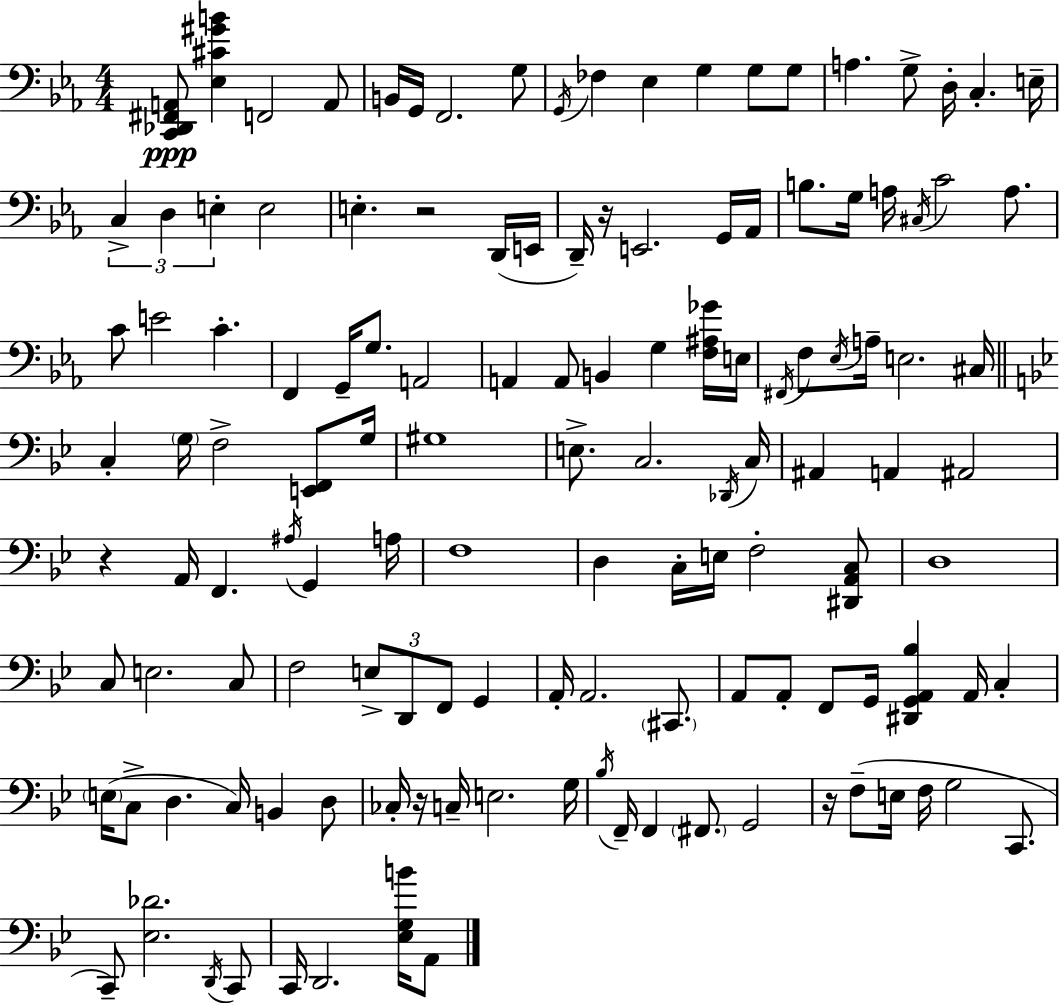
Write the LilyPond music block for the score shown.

{
  \clef bass
  \numericTimeSignature
  \time 4/4
  \key c \minor
  <c, des, fis, a,>8\ppp <ees cis' gis' b'>4 f,2 a,8 | b,16 g,16 f,2. g8 | \acciaccatura { g,16 } fes4 ees4 g4 g8 g8 | a4. g8-> d16-. c4.-. e16-- | \break \tuplet 3/2 { c4-> d4 e4-. } e2 | e4.-. r2 d,16( e,16 | d,16--) r16 e,2. g,16 aes,16 | b8. g16 a16 \acciaccatura { cis16 } c'2 a8. | \break c'8 e'2 c'4.-. | f,4 g,16-- g8. a,2 | a,4 a,8 b,4 g4 <f ais ges'>16 e16 | \acciaccatura { fis,16 } f8 \acciaccatura { ees16 } a16-- e2. cis16 | \break \bar "||" \break \key g \minor c4-. \parenthesize g16 f2-> <e, f,>8 g16 | gis1 | e8.-> c2. \acciaccatura { des,16 } c16 | ais,4 a,4 ais,2 | \break r4 a,16 f,4. \acciaccatura { ais16 } g,4 a16 | f1 | d4 c16-. e16 f2-. <dis, a, c>8 | d1 | \break c8 e2. c8 | f2 \tuplet 3/2 { e8-> d,8 f,8 } g,4 | a,16-. a,2. \parenthesize cis,8. | a,8 a,8-. f,8 g,16 <dis, g, a, bes>4 a,16 c4-. | \break \parenthesize e16( c8-> d4. c16) b,4 d8 | ces16-. r16 c16-- e2. g16 | \acciaccatura { bes16 } f,16-- f,4 \parenthesize fis,8. g,2 | r16 f8--( e16 f16 g2 c,8. | \break c,8--) <ees des'>2. \acciaccatura { d,16 } c,8 | c,16 d,2. <ees g b'>16 a,8 | \bar "|."
}